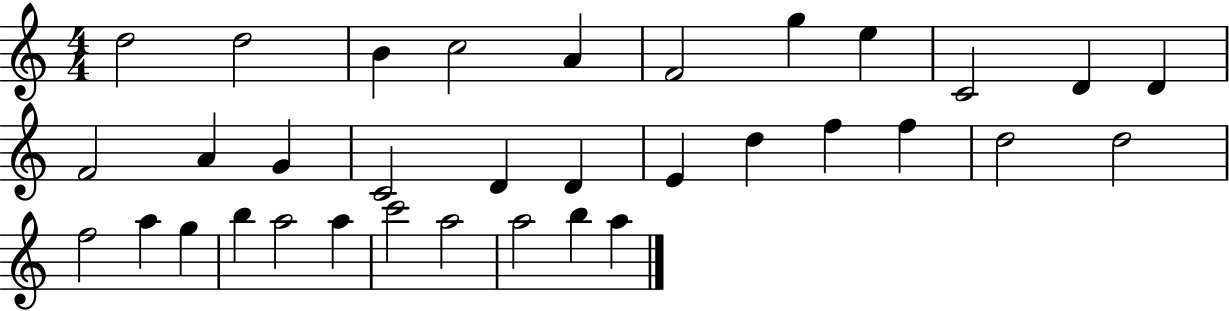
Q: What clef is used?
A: treble